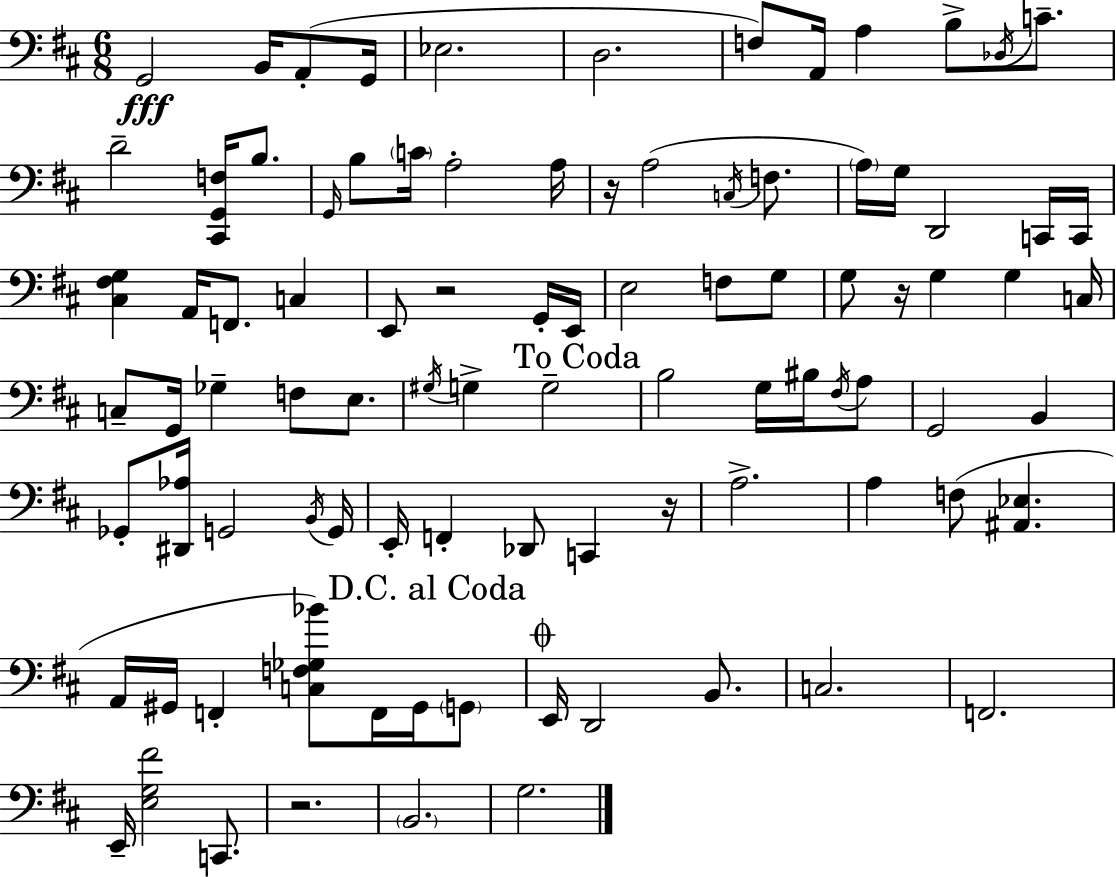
{
  \clef bass
  \numericTimeSignature
  \time 6/8
  \key d \major
  g,2\fff b,16 a,8-.( g,16 | ees2. | d2. | f8) a,16 a4 b8-> \acciaccatura { des16 } c'8.-- | \break d'2-- <cis, g, f>16 b8. | \grace { g,16 } b8 \parenthesize c'16 a2-. a16 | r16 a2( \acciaccatura { c16 } f8. | \parenthesize a16) g16 d,2 c,16 c,16 | \break <cis fis g>4 a,16 f,8. c4 | e,8 r2 g,16-. e,16 | e2 f8 g8 | g8 r16 g4 g4 c16 | \break c8-- g,16 ges4-- f8 e8. | \acciaccatura { gis16 } g4-> g2-- | \once \override Score.RehearsalMark.break-visibility = #begin-of-line-invisible \once \override Score.RehearsalMark.self-alignment-X = #RIGHT \mark "To Coda" b2 g16 bis16 \acciaccatura { fis16 } a8 | g,2 b,4 | \break ges,8-. <dis, aes>16 g,2 \acciaccatura { b,16 } g,16 | e,16-. f,4-. des,8 c,4 r16 | a2.-> | a4 f8( <ais, ees>4. | \break a,16 gis,16 f,4-. <c f ges bes'>8) f,16 gis,16 \parenthesize g,8 | \once \override Score.RehearsalMark.break-visibility = #begin-of-line-invisible \once \override Score.RehearsalMark.self-alignment-X = #RIGHT \mark "D.C. al Coda" <>^\markup { \musicglyph "scripts.coda" } e,16 d,2 b,8. | c2. | f,2. | \break e,16-- <e g fis'>2 c,8. | r2. | \parenthesize b,2. | g2. | \break \bar "|."
}